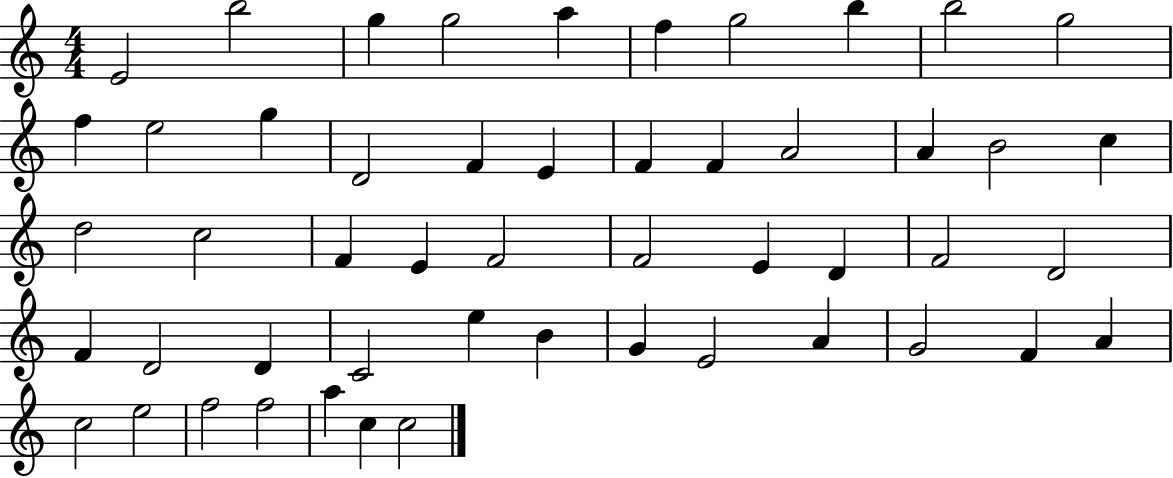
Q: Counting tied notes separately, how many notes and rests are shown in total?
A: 51